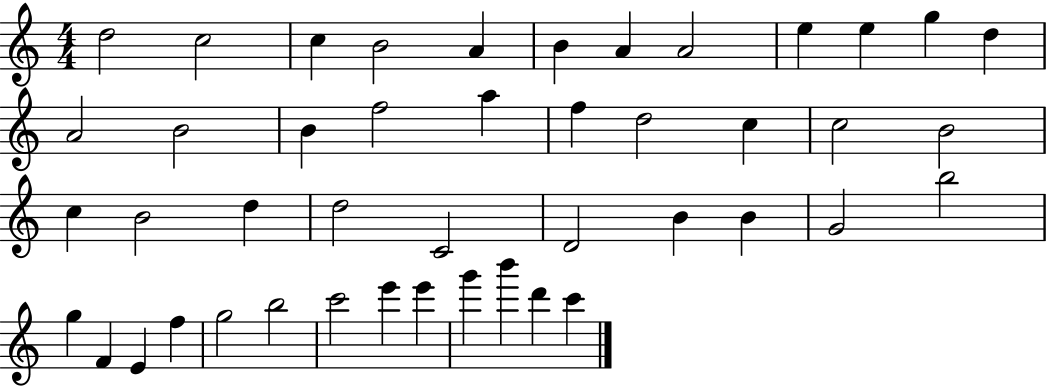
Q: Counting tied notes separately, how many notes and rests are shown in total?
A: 45